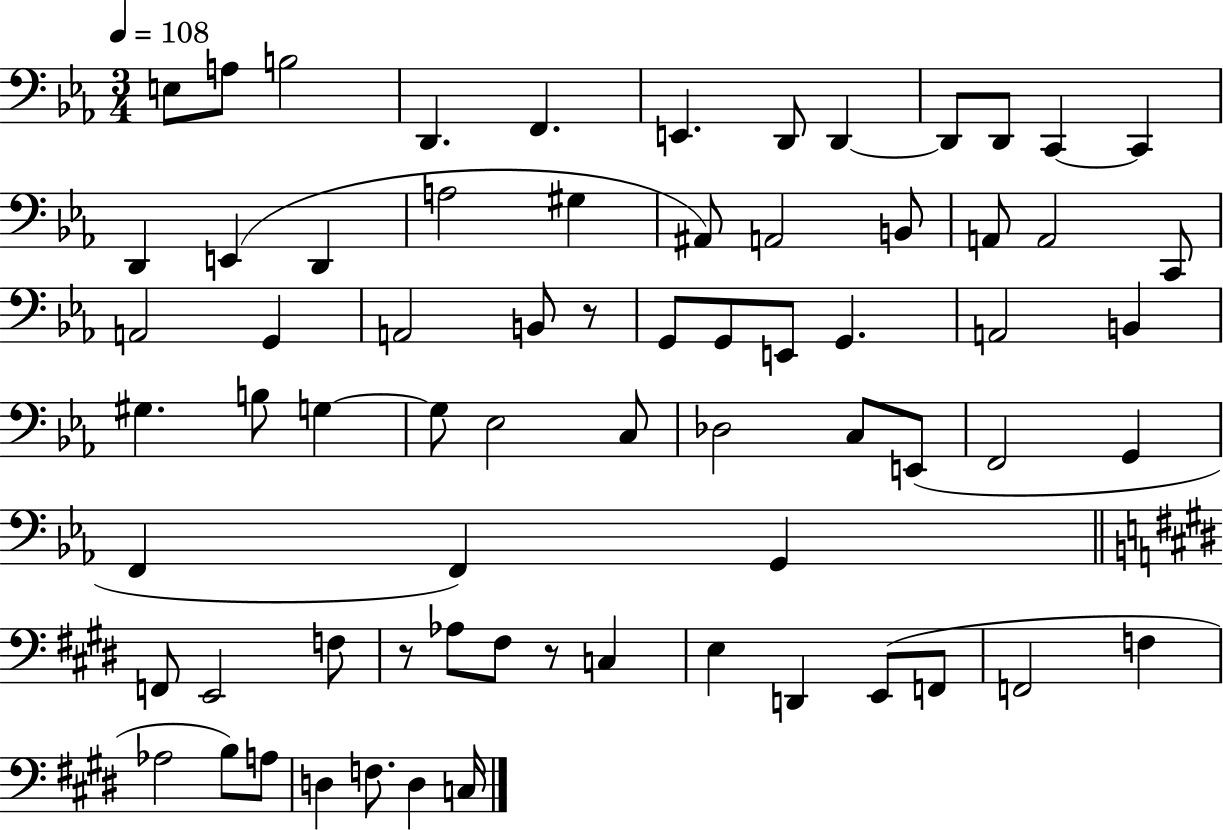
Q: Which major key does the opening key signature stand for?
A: Eb major